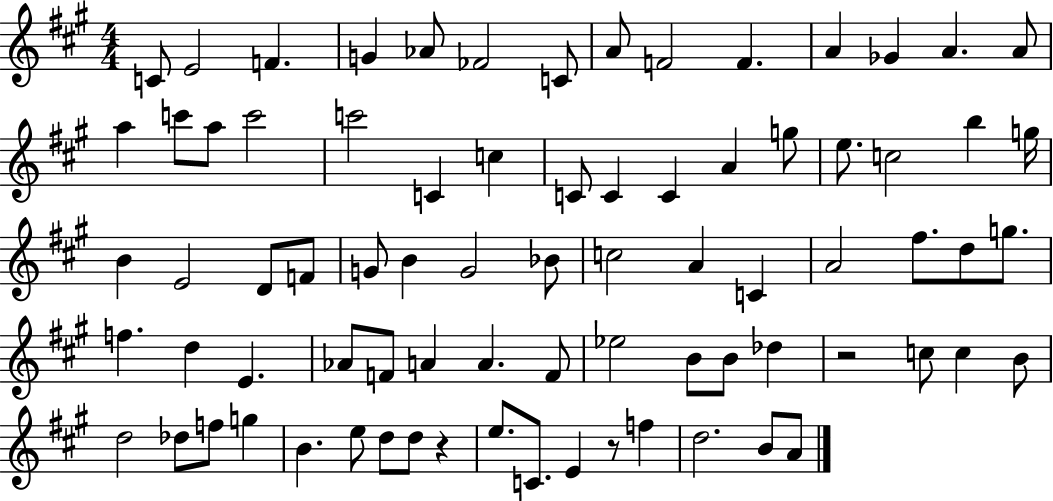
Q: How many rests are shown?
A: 3